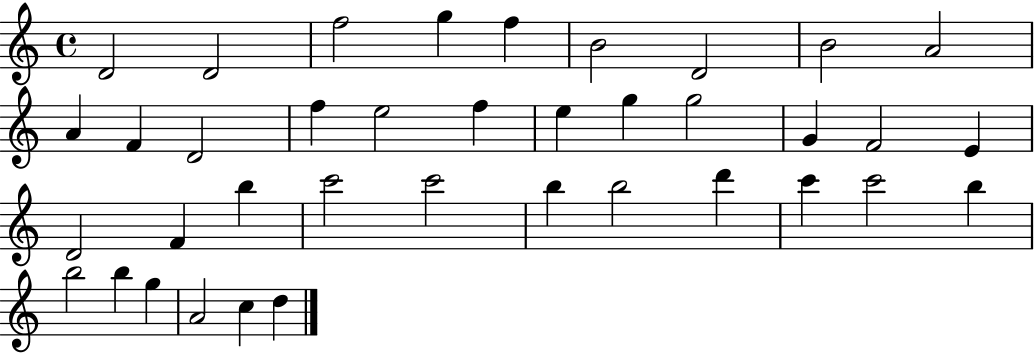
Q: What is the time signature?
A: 4/4